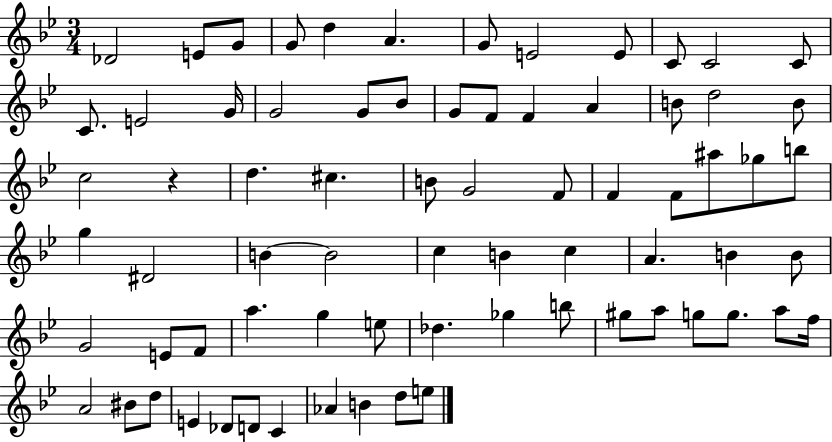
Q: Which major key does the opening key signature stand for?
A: Bb major